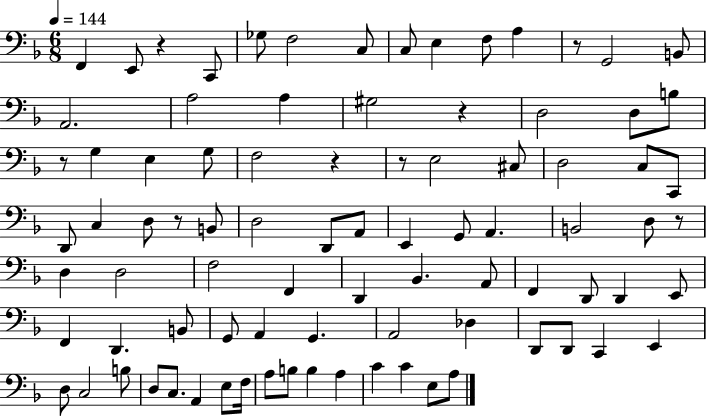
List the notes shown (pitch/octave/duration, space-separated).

F2/q E2/e R/q C2/e Gb3/e F3/h C3/e C3/e E3/q F3/e A3/q R/e G2/h B2/e A2/h. A3/h A3/q G#3/h R/q D3/h D3/e B3/e R/e G3/q E3/q G3/e F3/h R/q R/e E3/h C#3/e D3/h C3/e C2/e D2/e C3/q D3/e R/e B2/e D3/h D2/e A2/e E2/q G2/e A2/q. B2/h D3/e R/e D3/q D3/h F3/h F2/q D2/q Bb2/q. A2/e F2/q D2/e D2/q E2/e F2/q D2/q. B2/e G2/e A2/q G2/q. A2/h Db3/q D2/e D2/e C2/q E2/q D3/e C3/h B3/e D3/e C3/e. A2/q E3/e F3/s A3/e B3/e B3/q A3/q C4/q C4/q E3/e A3/e